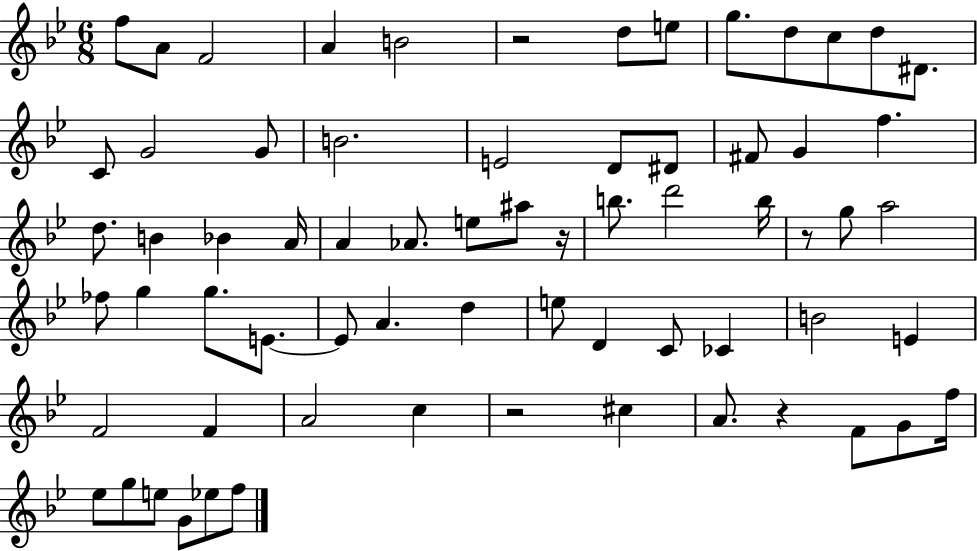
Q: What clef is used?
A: treble